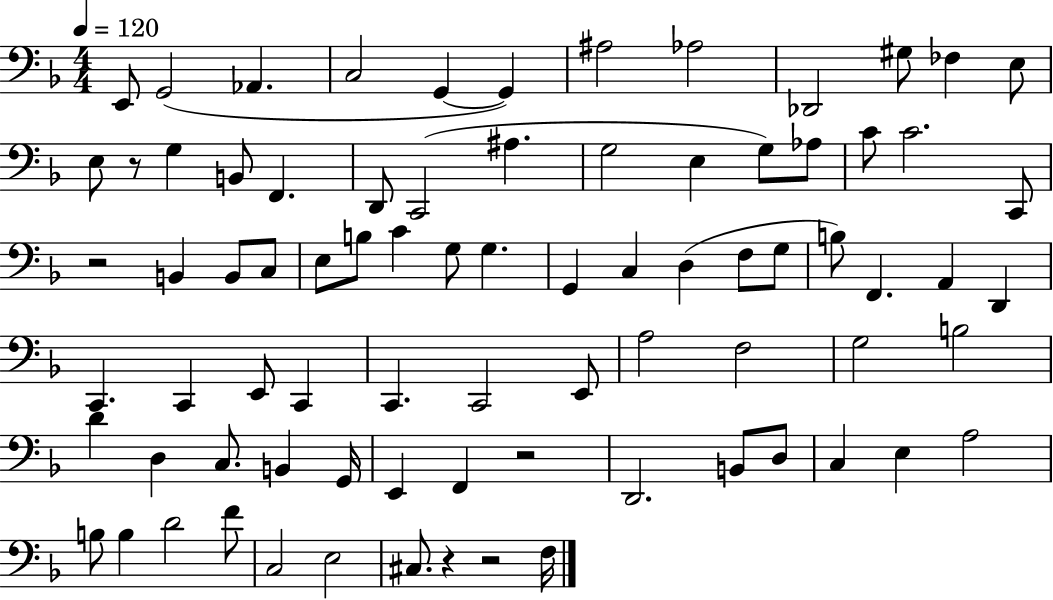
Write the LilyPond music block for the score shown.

{
  \clef bass
  \numericTimeSignature
  \time 4/4
  \key f \major
  \tempo 4 = 120
  e,8 g,2( aes,4. | c2 g,4~ g,4) | ais2 aes2 | des,2 gis8 fes4 e8 | \break e8 r8 g4 b,8 f,4. | d,8 c,2( ais4. | g2 e4 g8) aes8 | c'8 c'2. c,8 | \break r2 b,4 b,8 c8 | e8 b8 c'4 g8 g4. | g,4 c4 d4( f8 g8 | b8) f,4. a,4 d,4 | \break c,4. c,4 e,8 c,4 | c,4. c,2 e,8 | a2 f2 | g2 b2 | \break d'4 d4 c8. b,4 g,16 | e,4 f,4 r2 | d,2. b,8 d8 | c4 e4 a2 | \break b8 b4 d'2 f'8 | c2 e2 | cis8. r4 r2 f16 | \bar "|."
}